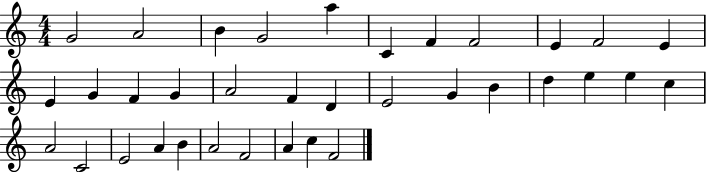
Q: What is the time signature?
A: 4/4